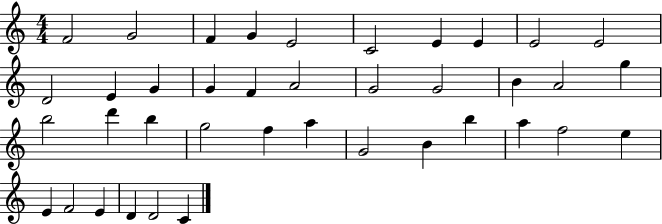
{
  \clef treble
  \numericTimeSignature
  \time 4/4
  \key c \major
  f'2 g'2 | f'4 g'4 e'2 | c'2 e'4 e'4 | e'2 e'2 | \break d'2 e'4 g'4 | g'4 f'4 a'2 | g'2 g'2 | b'4 a'2 g''4 | \break b''2 d'''4 b''4 | g''2 f''4 a''4 | g'2 b'4 b''4 | a''4 f''2 e''4 | \break e'4 f'2 e'4 | d'4 d'2 c'4 | \bar "|."
}